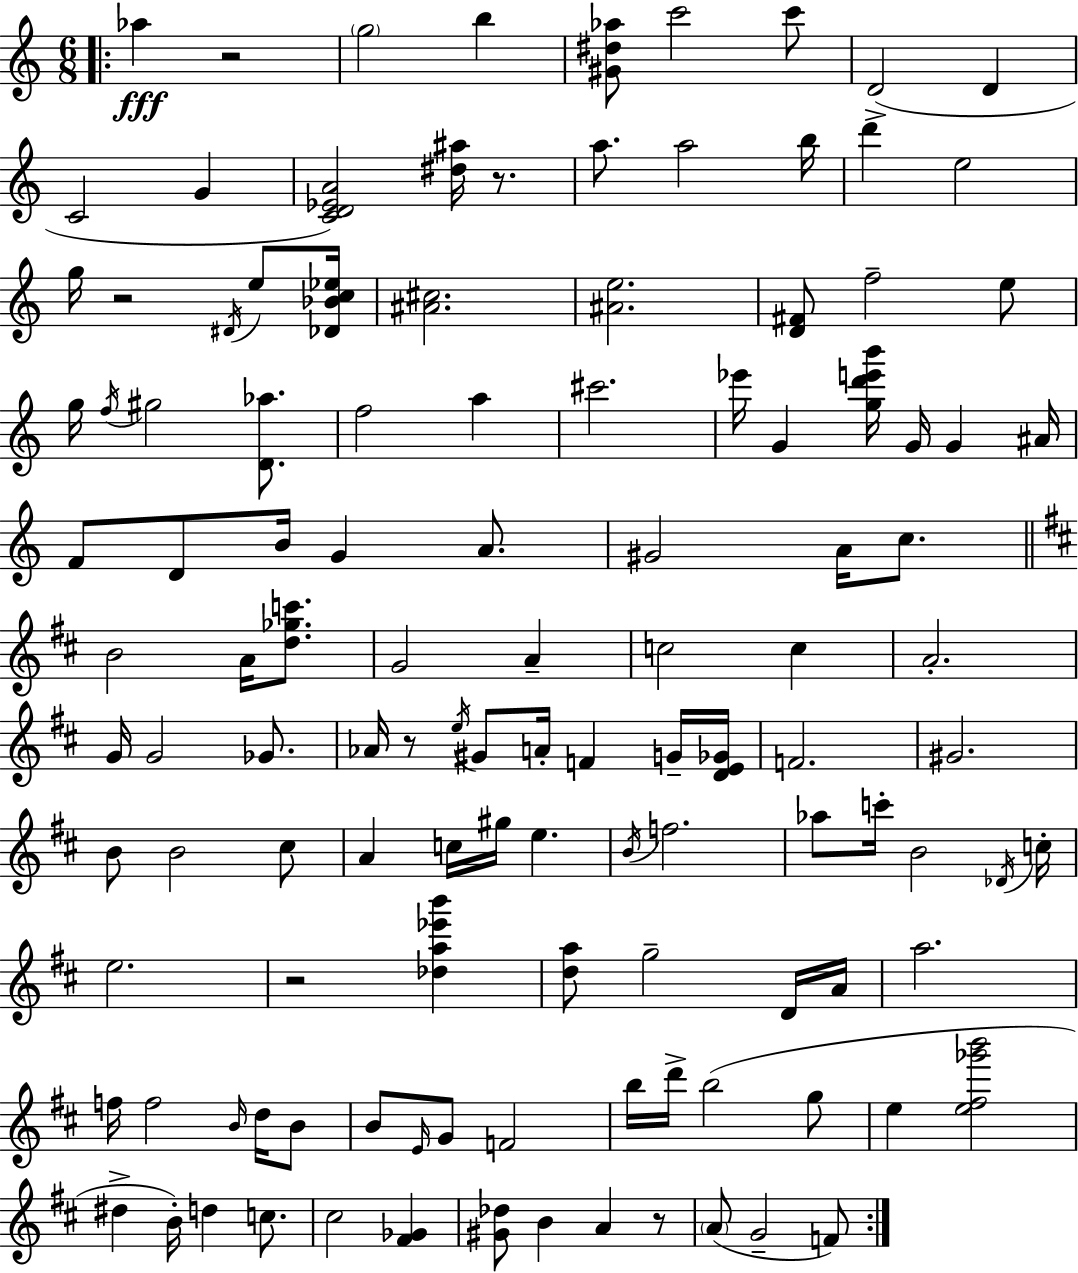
Ab5/q R/h G5/h B5/q [G#4,D#5,Ab5]/e C6/h C6/e D4/h D4/q C4/h G4/q [C4,D4,Eb4,A4]/h [D#5,A#5]/s R/e. A5/e. A5/h B5/s D6/q E5/h G5/s R/h {D#4/s} E5/e [Db4,Bb4,C5,Eb5]/s [A#4,C#5]/h. [A#4,E5]/h. [D4,F#4]/e F5/h E5/e G5/s {F5/s} G#5/h [D4,Ab5]/e. F5/h A5/q C#6/h. Eb6/s G4/q [G5,D6,E6,B6]/s G4/s G4/q A#4/s F4/e D4/e B4/s G4/q A4/e. G#4/h A4/s C5/e. B4/h A4/s [D5,Gb5,C6]/e. G4/h A4/q C5/h C5/q A4/h. G4/s G4/h Gb4/e. Ab4/s R/e {E5/s} G#4/e A4/s F4/q G4/s [D4,E4,Gb4]/s F4/h. G#4/h. B4/e B4/h C#5/e A4/q C5/s G#5/s E5/q. {B4/s} F5/h. Ab5/e C6/s B4/h {Db4/s} C5/s E5/h. R/h [Db5,A5,Eb6,B6]/q [D5,A5]/e G5/h D4/s A4/s A5/h. F5/s F5/h {B4/s} D5/s B4/e B4/e {E4/s} G4/e F4/h B5/s D6/s B5/h G5/e E5/q [E5,F#5,Gb6,B6]/h D#5/q B4/s D5/q C5/e. C#5/h [F#4,Gb4]/q [G#4,Db5]/e B4/q A4/q R/e A4/e G4/h F4/e